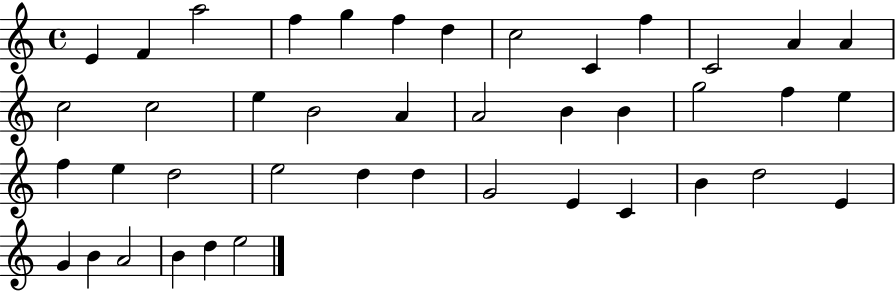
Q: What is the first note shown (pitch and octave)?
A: E4